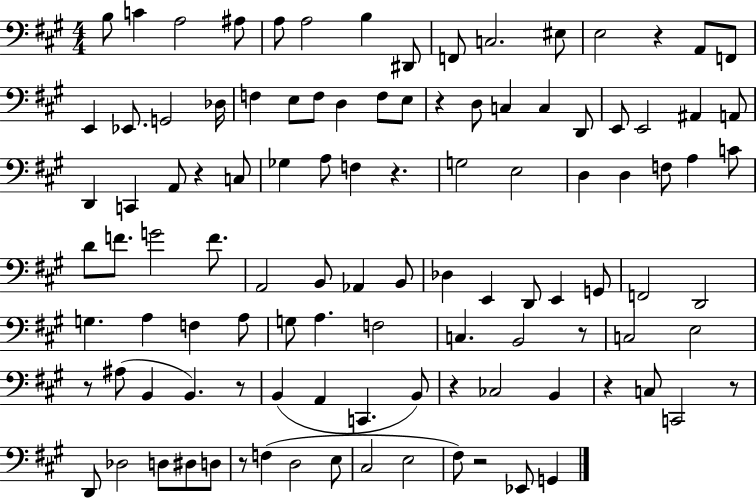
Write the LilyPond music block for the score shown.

{
  \clef bass
  \numericTimeSignature
  \time 4/4
  \key a \major
  b8 c'4 a2 ais8 | a8 a2 b4 dis,8 | f,8 c2. eis8 | e2 r4 a,8 f,8 | \break e,4 ees,8. g,2 des16 | f4 e8 f8 d4 f8 e8 | r4 d8 c4 c4 d,8 | e,8 e,2 ais,4 a,8 | \break d,4 c,4 a,8 r4 c8 | ges4 a8 f4 r4. | g2 e2 | d4 d4 f8 a4 c'8 | \break d'8 f'8. g'2 f'8. | a,2 b,8 aes,4 b,8 | des4 e,4 d,8 e,4 g,8 | f,2 d,2 | \break g4. a4 f4 a8 | g8 a4. f2 | c4. b,2 r8 | c2 e2 | \break r8 ais8( b,4 b,4.) r8 | b,4( a,4 c,4. b,8) | r4 ces2 b,4 | r4 c8 c,2 r8 | \break d,8 des2 d8 dis8 d8 | r8 f4( d2 e8 | cis2 e2 | fis8) r2 ees,8 g,4 | \break \bar "|."
}